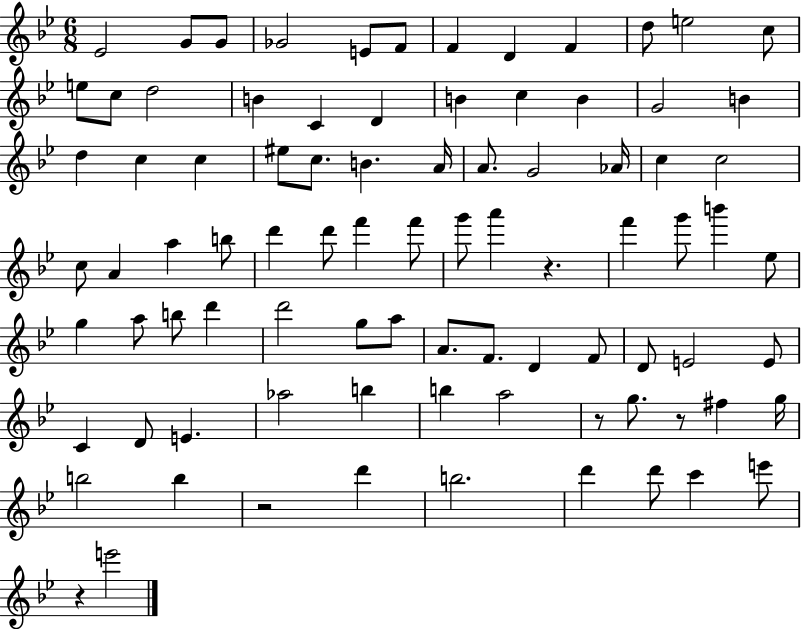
X:1
T:
M:6/8
L:1/8
K:Bb
E4 G G | _G4 =E F | F2 D2 F2 | d =e4 c |
=e c d4 | =B2 C2 D2 | =B2 c2 =B2 | G4 =B2 |
d2 c2 c2 | ^e c3/2 =B3 A/2 | A3/2 G4 _A/2 | c2 c4 |
c A2 a2 =b | d'2 d' f'2 f' | g' a'2 z3 | f'2 g' =b'2 e |
g2 a =b d'2 | d'4 g a | A3/2 F3/2 D2 F | D =E4 =E |
C2 D =E3 | _a4 =b2 | =b2 a4 | z g3/2 z ^f2 g/2 |
=b4 =b2 | z4 d'2 | =b6 | d'2 d' c'2 =e' |
z2 =e'4 |]